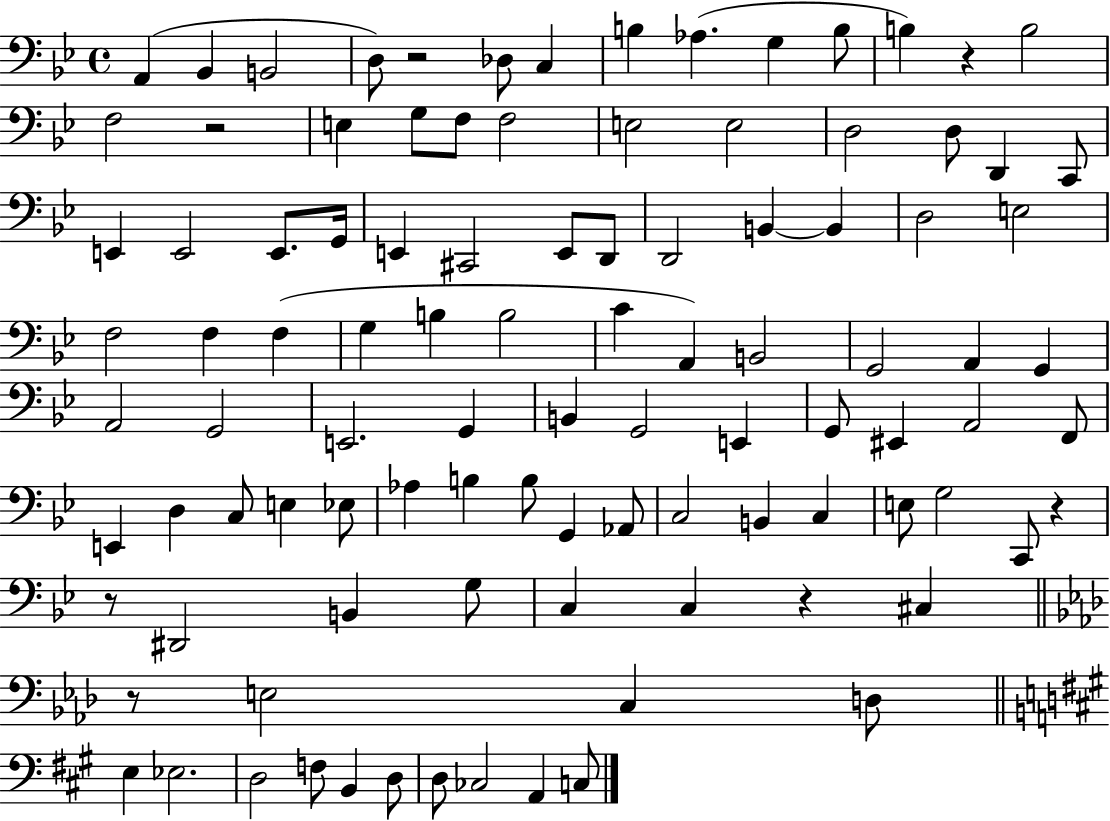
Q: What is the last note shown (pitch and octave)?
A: C3